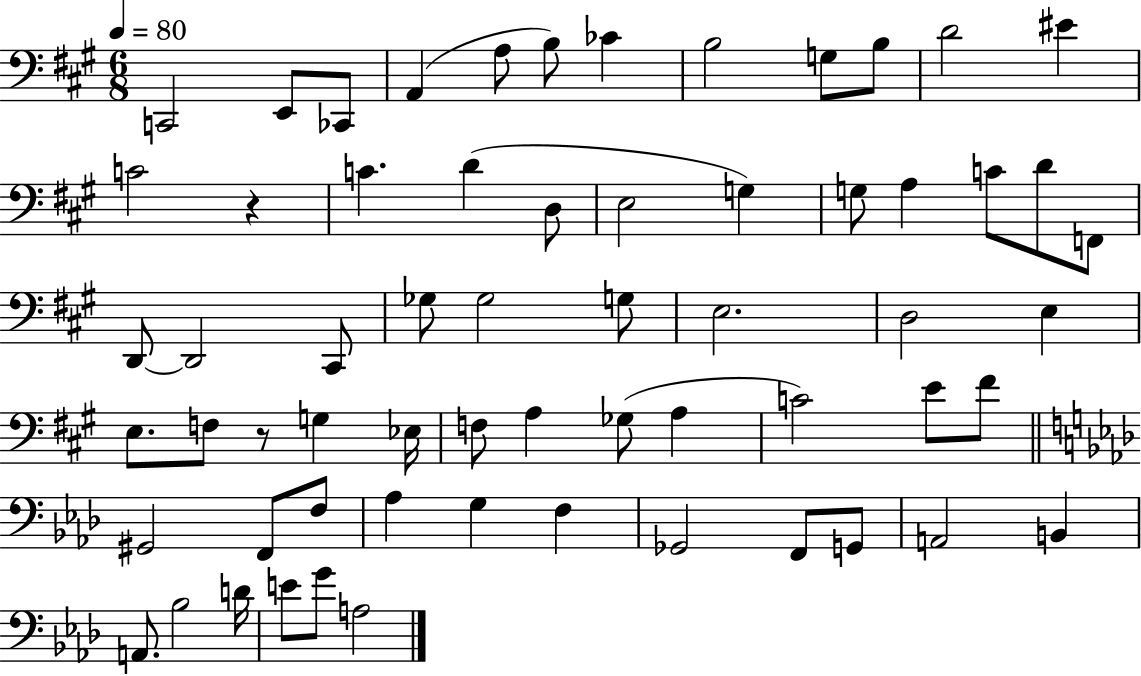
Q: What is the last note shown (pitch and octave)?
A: A3